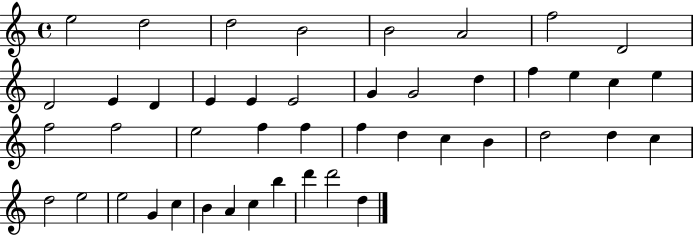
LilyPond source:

{
  \clef treble
  \time 4/4
  \defaultTimeSignature
  \key c \major
  e''2 d''2 | d''2 b'2 | b'2 a'2 | f''2 d'2 | \break d'2 e'4 d'4 | e'4 e'4 e'2 | g'4 g'2 d''4 | f''4 e''4 c''4 e''4 | \break f''2 f''2 | e''2 f''4 f''4 | f''4 d''4 c''4 b'4 | d''2 d''4 c''4 | \break d''2 e''2 | e''2 g'4 c''4 | b'4 a'4 c''4 b''4 | d'''4 d'''2 d''4 | \break \bar "|."
}